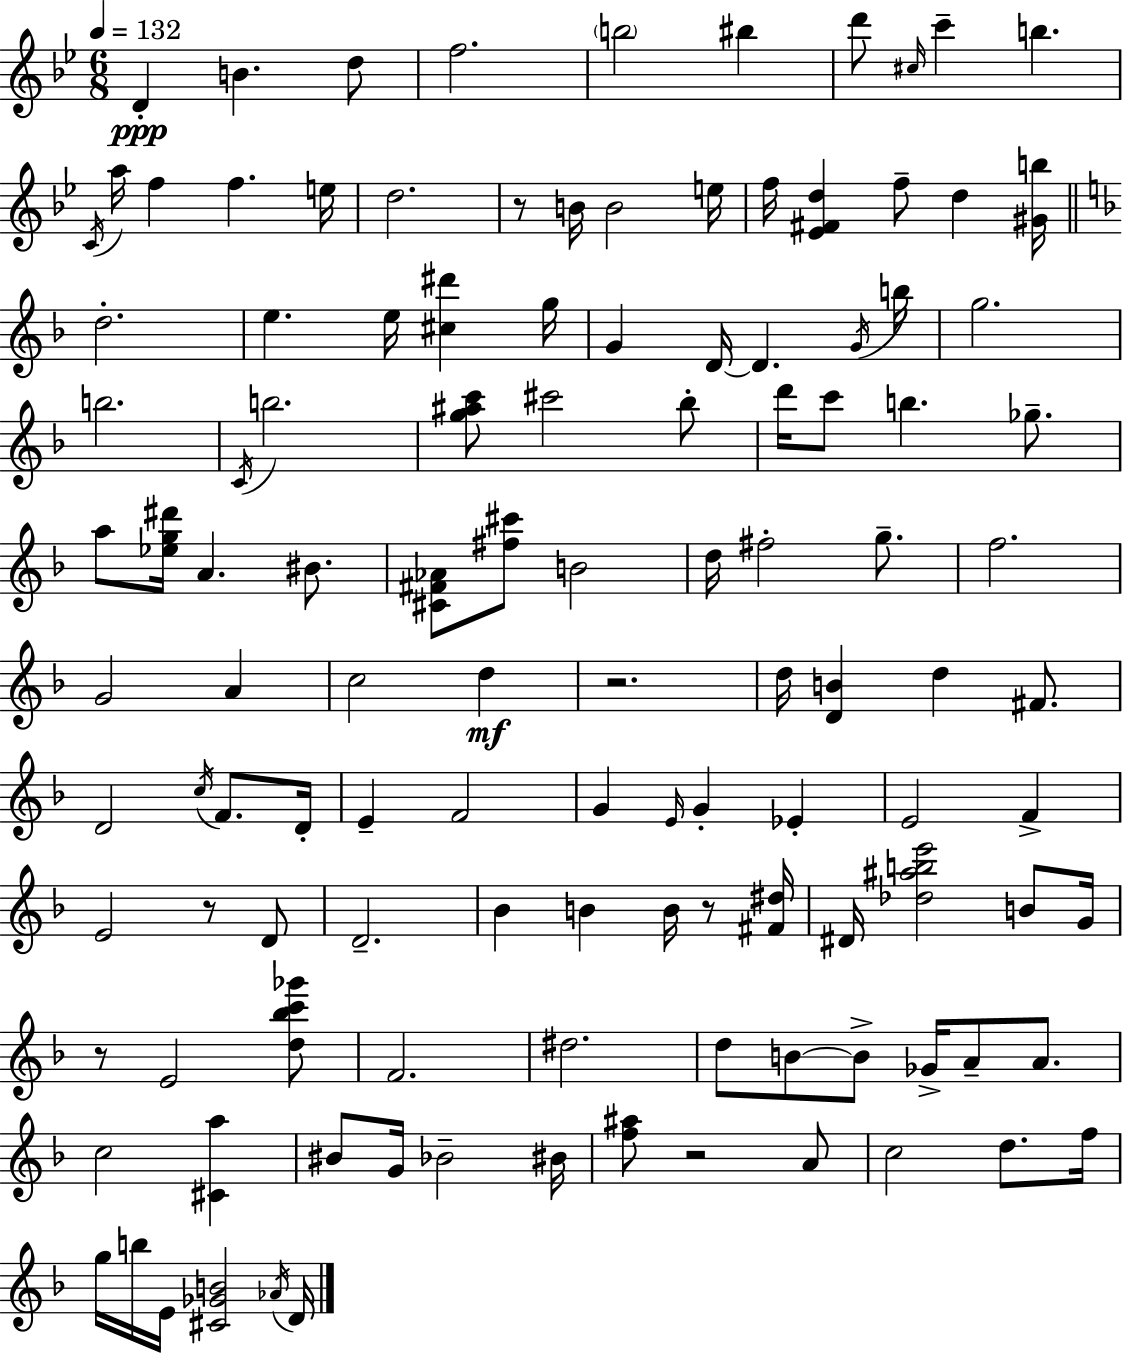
D4/q B4/q. D5/e F5/h. B5/h B#5/q D6/e {C#5/s} C6/q B5/q. {C4/s} A5/s F5/q F5/q. E5/s D5/h. R/e B4/s B4/h E5/s F5/s [Eb4,F#4,D5]/q F5/e D5/q [G#4,B5]/s D5/h. E5/q. E5/s [C#5,D#6]/q G5/s G4/q D4/s D4/q. {G4/s} B5/s G5/h. B5/h. {C4/s} B5/h. [G5,A#5,C6]/e C#6/h Bb5/e D6/s C6/e B5/q. Gb5/e. A5/e [Eb5,G5,D#6]/s A4/q. B#4/e. [C#4,F#4,Ab4]/e [F#5,C#6]/e B4/h D5/s F#5/h G5/e. F5/h. G4/h A4/q C5/h D5/q R/h. D5/s [D4,B4]/q D5/q F#4/e. D4/h {C5/s} F4/e. D4/s E4/q F4/h G4/q {E4/s} G4/q Eb4/q E4/h F4/q E4/h R/e D4/e D4/h. Bb4/q B4/q B4/s R/e [F#4,D#5]/s D#4/s [Db5,A#5,B5,E6]/h B4/e G4/s R/e E4/h [D5,Bb5,C6,Gb6]/e F4/h. D#5/h. D5/e B4/e B4/e Gb4/s A4/e A4/e. C5/h [C#4,A5]/q B#4/e G4/s Bb4/h B#4/s [F5,A#5]/e R/h A4/e C5/h D5/e. F5/s G5/s B5/s E4/s [C#4,Gb4,B4]/h {Ab4/s} D4/s